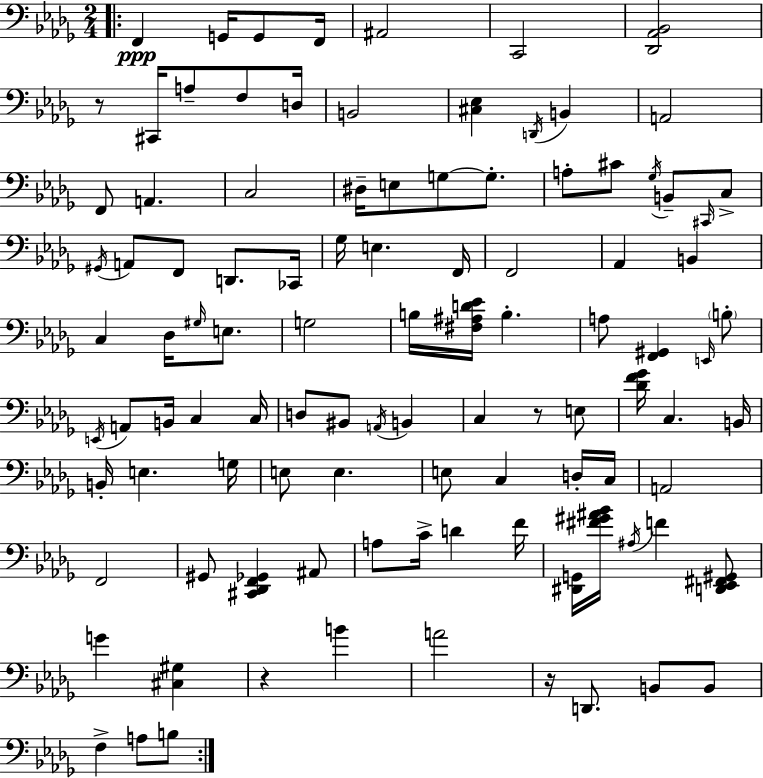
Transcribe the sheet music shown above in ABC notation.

X:1
T:
M:2/4
L:1/8
K:Bbm clef=bass
|: !ppp!F,,2 =G,,/2 =G,, F,,/2 | ^A,,4 | C,,4 | [D,,A,,B,,]4 |
z ^C,,/2 !tenuto!=A, F, =D,/2 | =B,,4 | [^C,E,]2 {/=D,,/2} =B,,2 | =A,,4 |
F,, =A,,3 | C,4 | !tenuto!^D,/2 =E, =G,- .=G,3/2 | .=A, ^C {/G,/2} !tenuto!=B,, {^C,,/2} !accent!=C, |
{/^G,,/2} =A,, F,, =D,,3/2 _C,,/2 | G,/2 =E,3 F,,/2 | F,,4 | A,,2 =B,,2 |
C,2 D,/2 {^G,/2} =E,3/2 | =G,4 | =B,/2 [^F,^A,=DE]/2 .=B,3 | =A, [F,,^G,,]2 {=E,,/2} .=B, |
{/=E,,/2} =A,, =B,,/2 C,2 C,/2 | =D, ^B,, {/=A,,/2} =B,,2 | C,2 z =E, | [DFG]/2 C,3 =B,,/2 |
.=B,,/2 =E,3 =G,/2 | =E, =E,3 | =E, C,2 .=D,/2 C,/2 | =A,,4 |
F,,4 | ^G,, [^C,,D,,F,,_G,,]2 ^A,, | =A, !accent!C/2 =D2 F/2 | [^D,,=G,,]/2 [^F^G^AB]/2 {/^A,/2} =F2 [=D,,E,,^F,,^G,,] |
=G2 [^C,^G,]2 | z2 =B2 | =A4 | z/2 =D,,3/2 =B,, =B,, |
!accent!F,2 =A, =B, :|